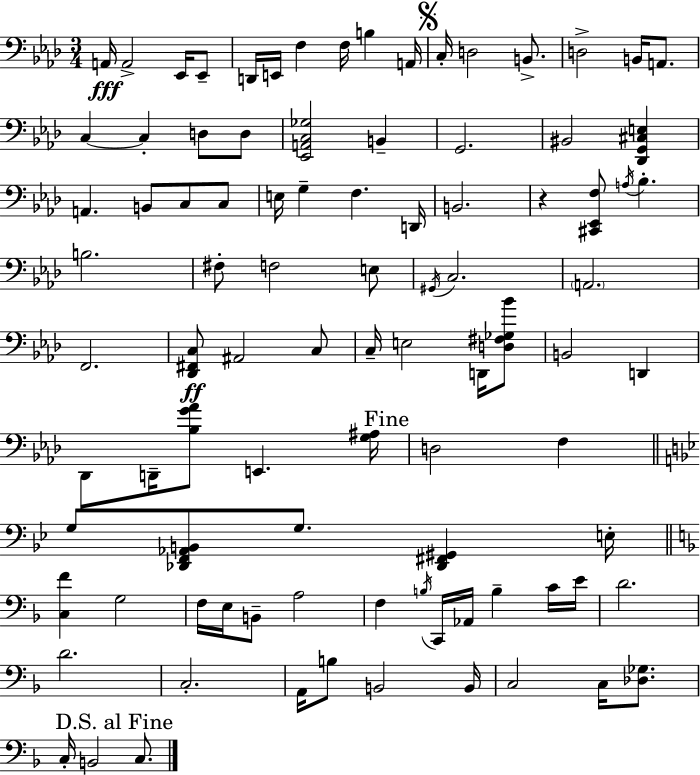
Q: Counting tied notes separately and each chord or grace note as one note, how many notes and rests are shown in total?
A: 93